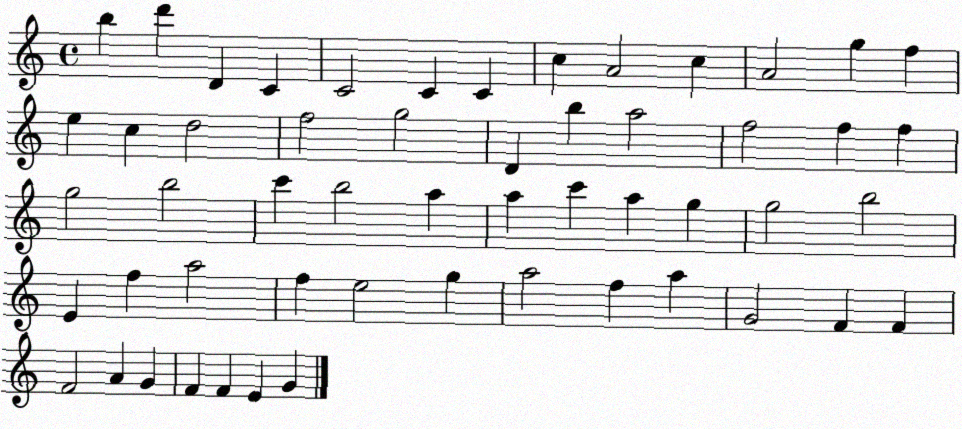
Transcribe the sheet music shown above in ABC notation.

X:1
T:
M:C
L:1/8
K:C
b2 d'2 D2 C2 | C4 C2 C2 | c2 A4 c2 | A4 g2 f2 |
e2 c2 d4 | f4 g4 | D2 b2 a4 | f4 f2 f2 |
g4 b4 | c'2 b4 a2 | a2 c'2 a2 g2 | g4 b4 |
E2 f2 a4 | f2 e4 g2 | a4 f2 a2 | G4 F2 F2 |
F4 A2 G2 | F2 F2 E2 G2 |]